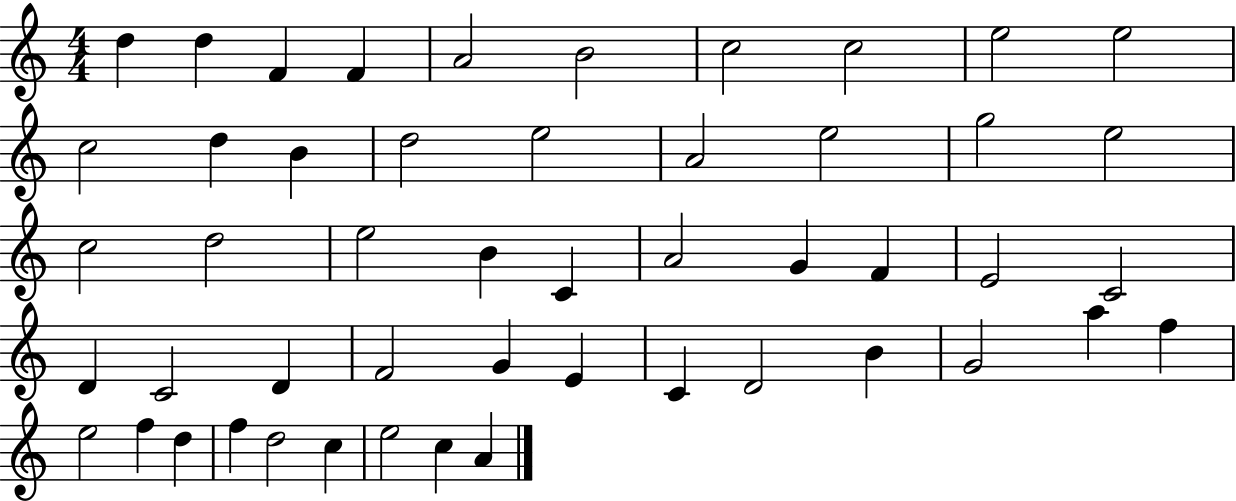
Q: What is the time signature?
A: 4/4